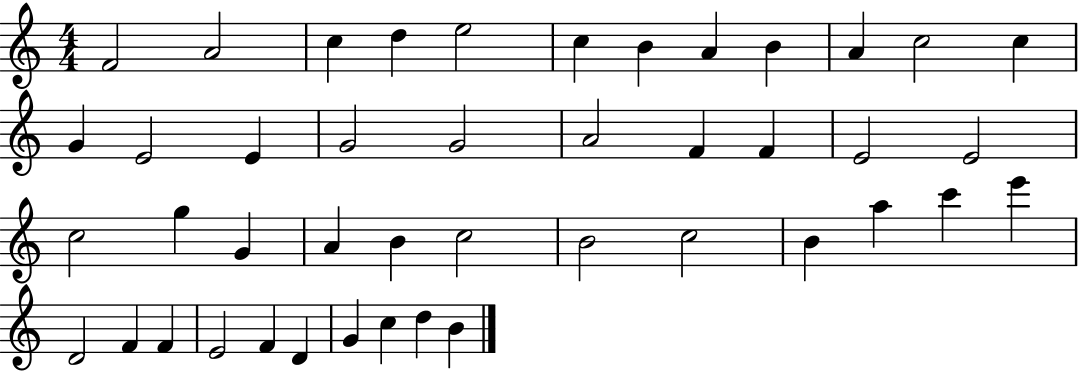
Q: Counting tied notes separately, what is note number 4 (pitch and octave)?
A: D5